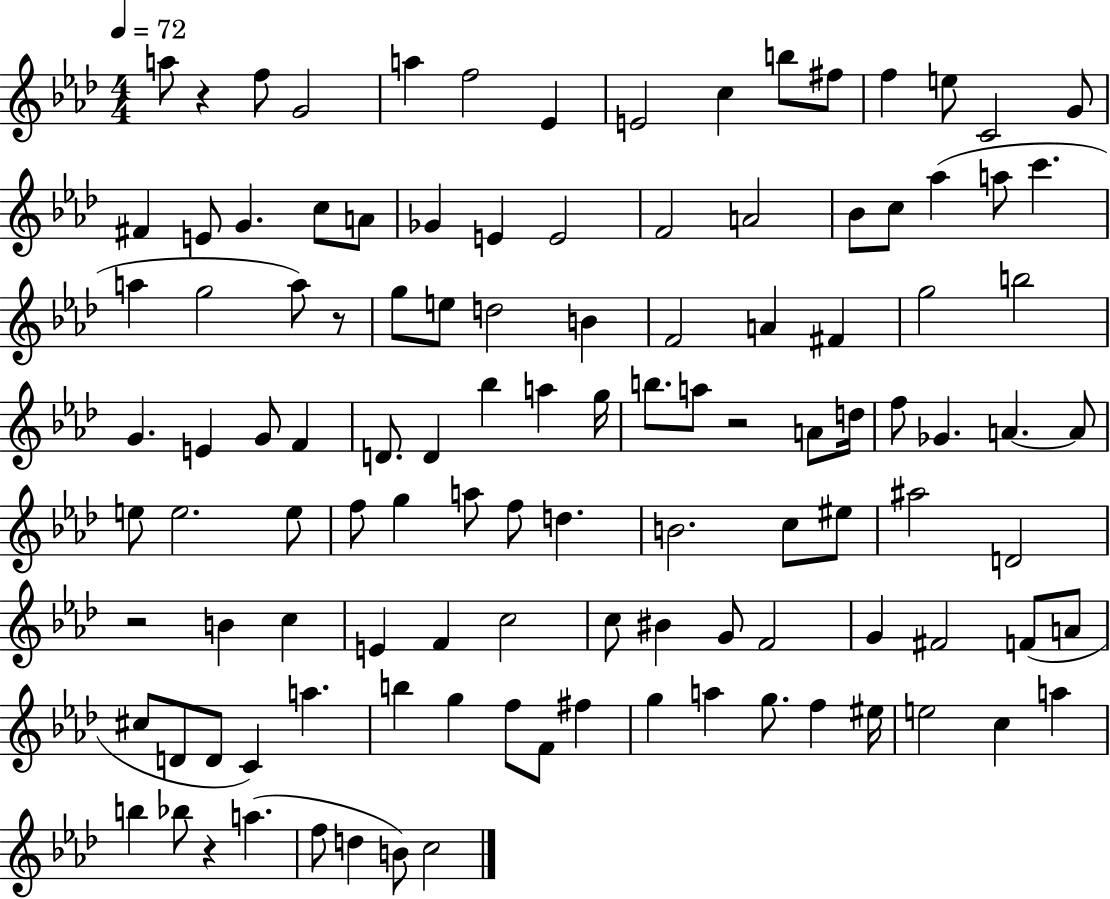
X:1
T:
M:4/4
L:1/8
Q:1/4=72
K:Ab
=a z2 f G4 | =a2 f4 E2 | =E4 c2 =b ^f | f2 =e C4 G |
^F2 =E G3 c =A | _G2 =E2 =E4 | F4 =A4 | B c (a2 =a c'3 |
=a2 g4 =a) z | g =e =d4 =B2 | F4 =A2 ^F2 | g4 =b4 |
G3 =E2 G F2 | =D3/2 =D2 b2 =a2 g/2 | =b3/2 =a z4 =A =d/2 | f _G3 =A3- =A |
=e =e6 =e | f g2 =a f =d3 | =B6 c ^e | ^a4 =D4 |
z4 =B2 c2 | =E2 F2 c4 | c ^B2 G F4 | G2 ^F4 (=F =A |
^c =D =D =C2) =a3 | =b2 g2 f F ^f2 | g2 =a2 g3/2 f2 ^e/2 | =e4 c2 =a2 |
=b2 _b z2 (=a3 | f =d2 =B) c4 |]